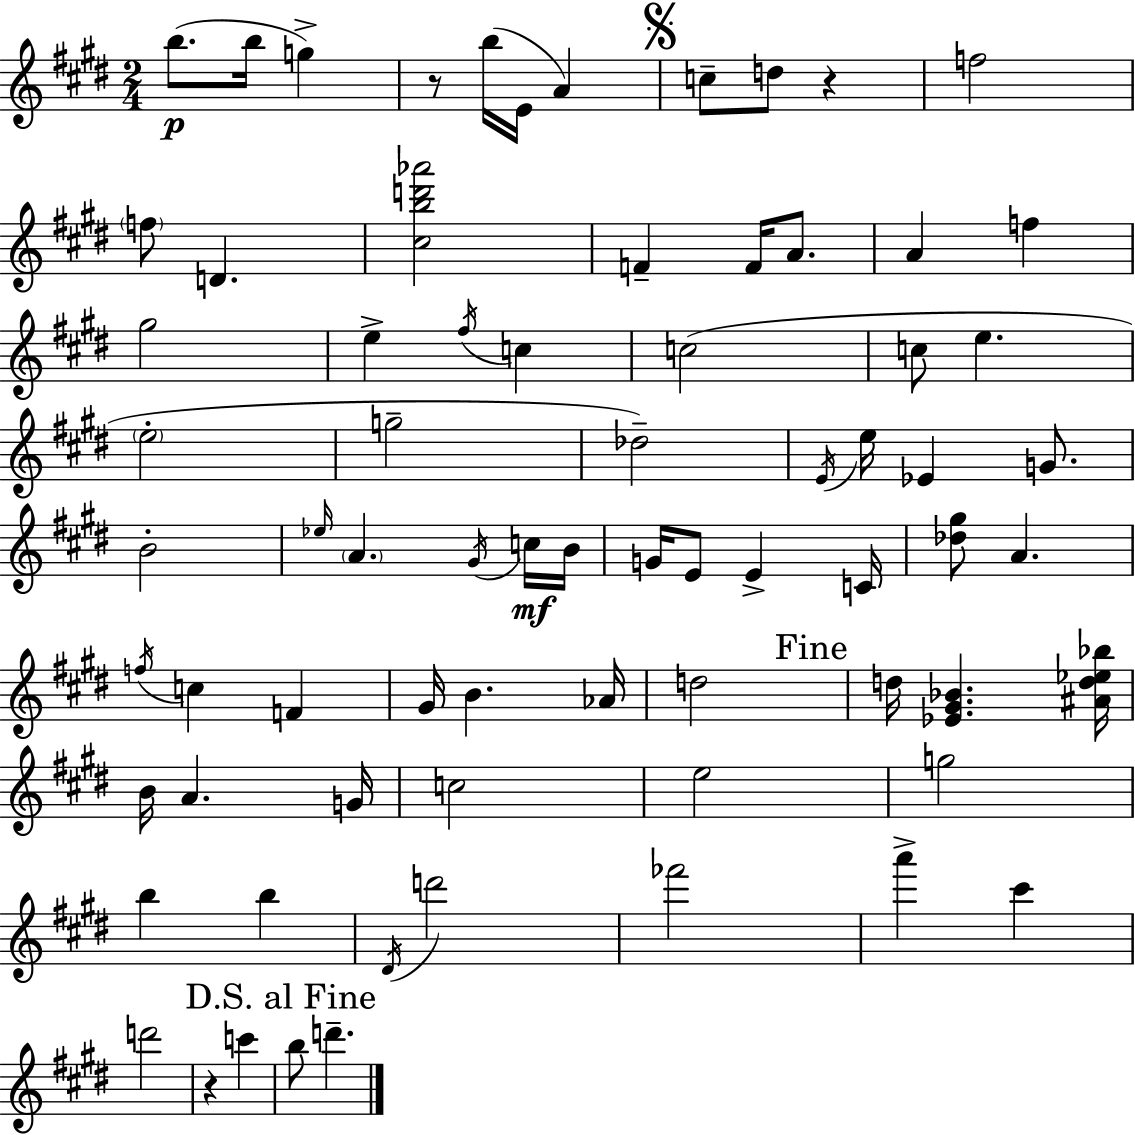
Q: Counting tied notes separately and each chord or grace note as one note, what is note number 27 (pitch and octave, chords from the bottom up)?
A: Db5